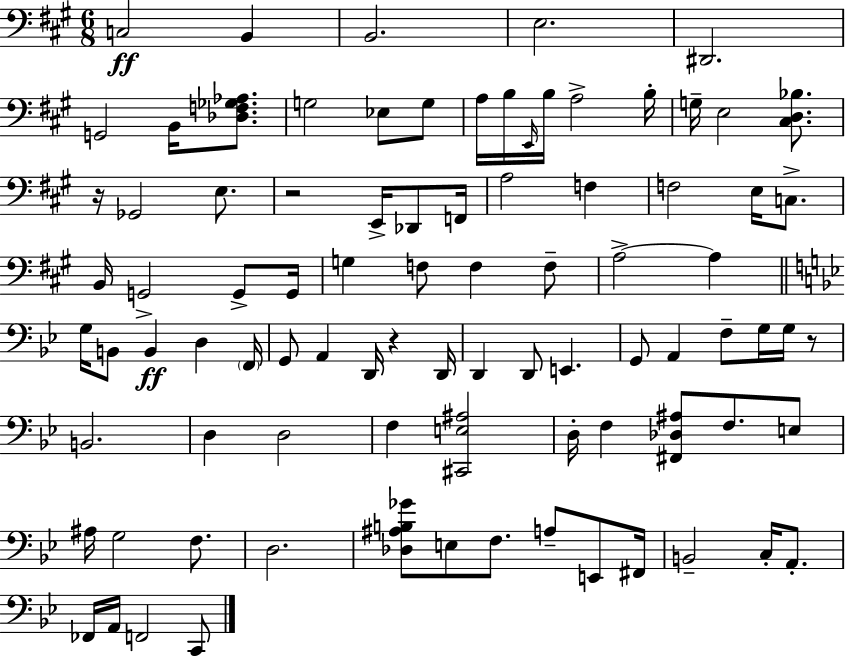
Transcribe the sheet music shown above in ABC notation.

X:1
T:
M:6/8
L:1/8
K:A clef=bass
!ff!=C,4 B,,2 | B,,6 | E,6 | ^D,,6 |
=G,,4 B,,/2 [_D,=F,_G,_A,]3/2 | =G,4 _E, =G, | A,/2 B,/2 {E,,/2} B,/2 !accent!A,4 .B,/2 | !tenuto!=G,/2 E,4 [C,D,_B,]3/2 |
z/2 _G,,4 E,3/2 | z4 !accent!E,,/2 _D,, =F,,/2 | A,4 =F,2 | =F,4 E,/2 !accent!=C,3/2 |
B,,/2 !accent!=G,,4 !accent!=G,, =G,,/2 | =G,2 =F, =F,2 !tenuto!=F, | !accent!A,4- A,2 ||
K:Gm clef=bass
G,/2 =B,, !ff!=B,,2 D,2 F,,/2 | G,, A,,2 D,,/2 z2 D,,/2 | D,,2 D,, =E,,3 | G,, A,,2 !tenuto!F, G,/2 G,/2 z |
=B,,6 | D,2 D,4 | F,2 [^C,,=E,^A,]4 | .D,/2 F,2 [^F,,_D,^A,] =F,3/2 =E, |
^A,/2 G,4 F,3/2 | D,6 | [_D,^A,=B,_G] =E, F,3/2 !tenuto!=A, =E,, ^F,,/2 | !tenuto!=B,,4 .C,/2 .A,,3/2 |
_F,,/2 A,,/2 =F,,4 C,, |]